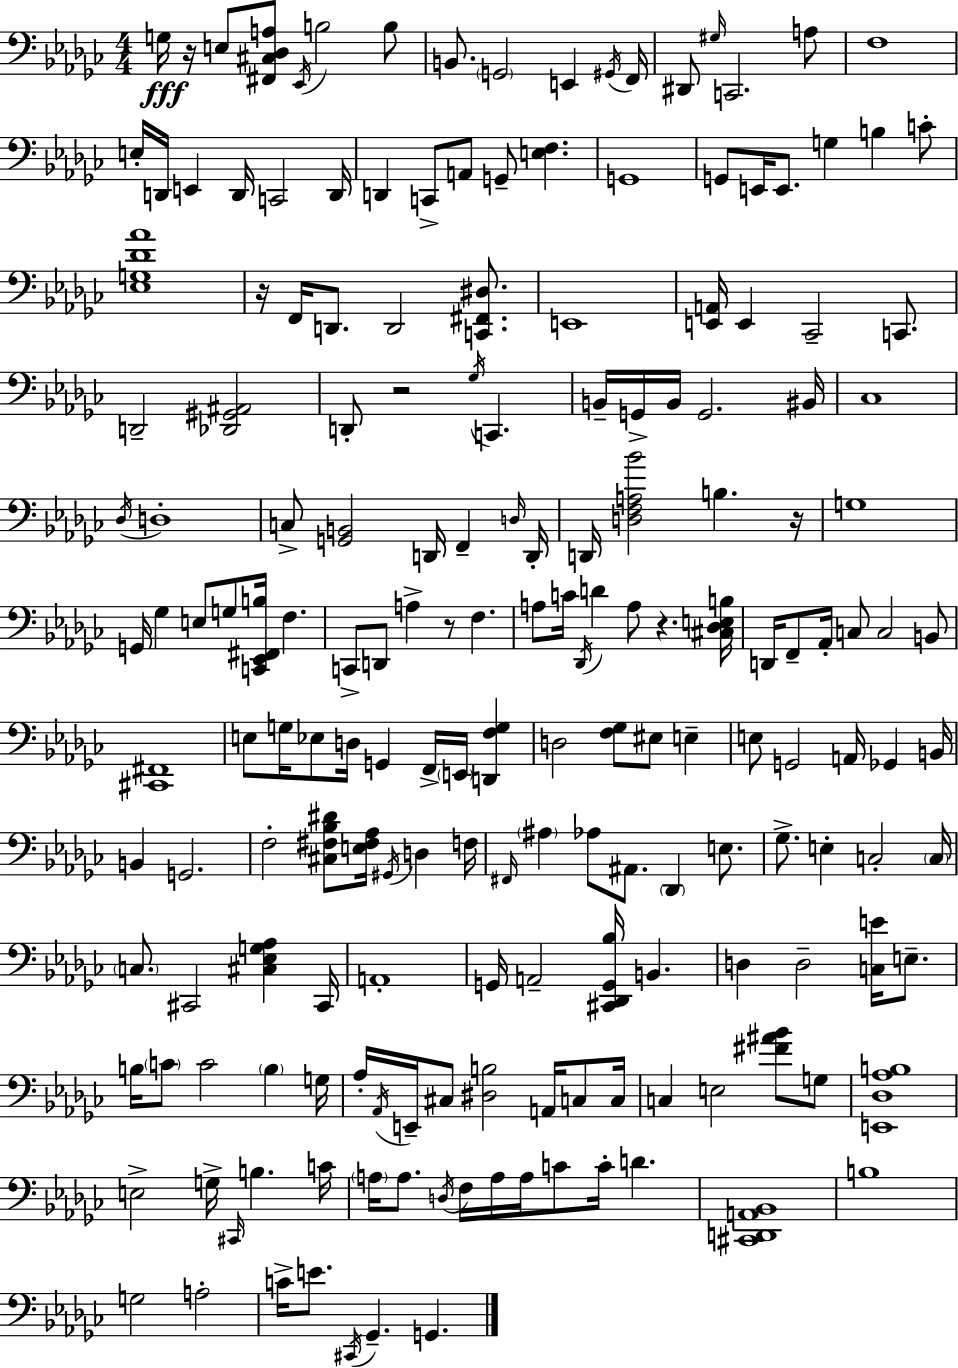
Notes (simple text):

G3/s R/s E3/e [F#2,C#3,Db3,A3]/e {Eb2/s} B3/h B3/e B2/e. G2/h E2/q {G#2/s} F2/s D#2/e {G#3/s} C2/h. A3/e F3/w E3/s D2/s E2/q D2/s C2/h D2/s D2/q C2/e A2/e G2/e [E3,F3]/q. G2/w G2/e E2/s E2/e. G3/q B3/q C4/e [Eb3,G3,Db4,Ab4]/w R/s F2/s D2/e. D2/h [C2,F#2,D#3]/e. E2/w [E2,A2]/s E2/q Cb2/h C2/e. D2/h [Db2,G#2,A#2]/h D2/e R/h {Gb3/s} C2/q. B2/s G2/s B2/s G2/h. B#2/s Cb3/w {Db3/s} D3/w C3/e [G2,B2]/h D2/s F2/q {D3/s} D2/s D2/s [D3,F3,A3,Bb4]/h B3/q. R/s G3/w G2/s Gb3/q E3/e G3/e [C2,Eb2,F#2,B3]/s F3/q. C2/e D2/e A3/q R/e F3/q. A3/e C4/s {Db2/s} D4/q A3/e R/q. [C#3,Db3,E3,B3]/s D2/s F2/e Ab2/s C3/e C3/h B2/e [C#2,F#2]/w E3/e G3/s Eb3/e D3/s G2/q F2/s E2/s [D2,F3,G3]/q D3/h [F3,Gb3]/e E#3/e E3/q E3/e G2/h A2/s Gb2/q B2/s B2/q G2/h. F3/h [C#3,F#3,Bb3,D#4]/e [E3,F#3,Ab3]/s {G#2/s} D3/q F3/s {F#2/s} A#3/q Ab3/e A#2/e. Db2/q E3/e. Gb3/e. E3/q C3/h C3/s C3/e. C#2/h [C#3,Eb3,G3,Ab3]/q C#2/s A2/w G2/s A2/h [C#2,Db2,G2,Bb3]/s B2/q. D3/q D3/h [C3,E4]/s E3/e. B3/s C4/e C4/h B3/q G3/s Ab3/s {Ab2/s} E2/s C#3/e [D#3,B3]/h A2/s C3/e C3/s C3/q E3/h [F#4,A#4,Bb4]/e G3/e [E2,Db3,Ab3,B3]/w E3/h G3/s {C#2/s} B3/q. C4/s A3/s A3/e. {D3/s} F3/s A3/s A3/s C4/e C4/s D4/q. [C#2,D2,A2,Bb2]/w B3/w G3/h A3/h C4/s E4/e. {C#2/s} Gb2/q. G2/q.